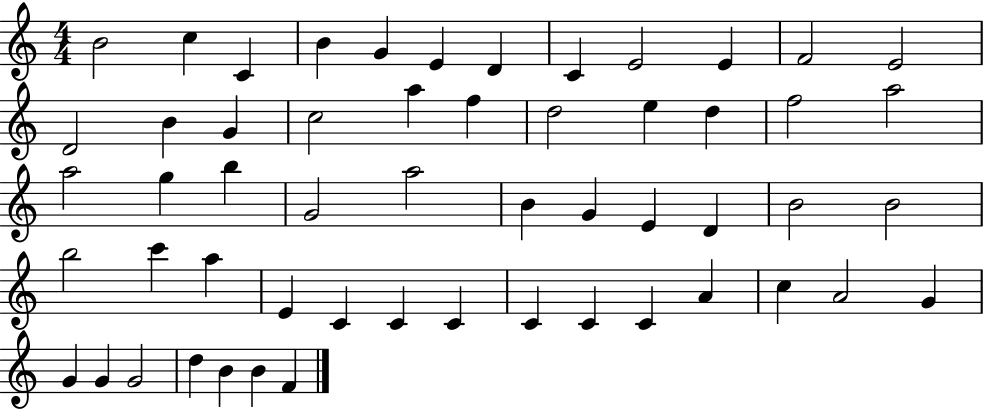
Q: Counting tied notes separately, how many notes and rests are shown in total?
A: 55